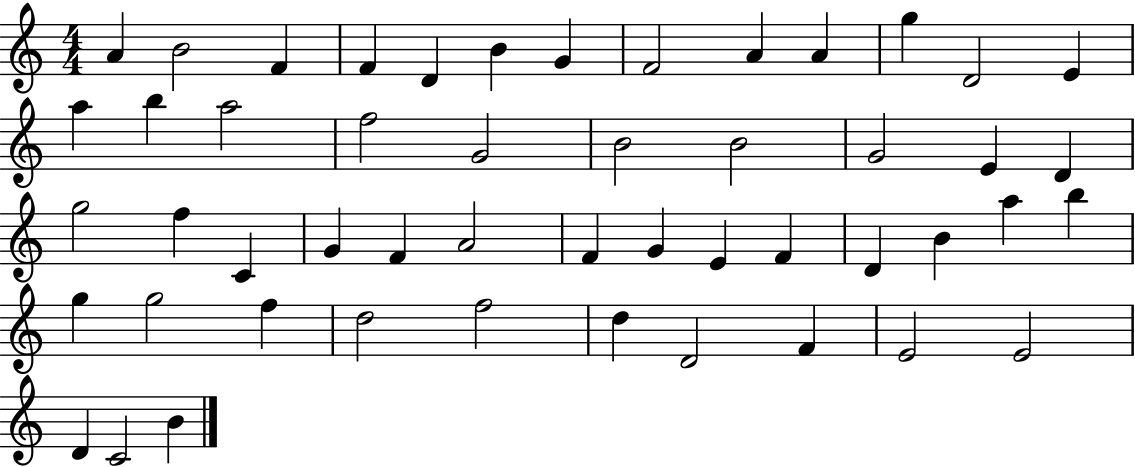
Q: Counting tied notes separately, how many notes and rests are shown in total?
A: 50